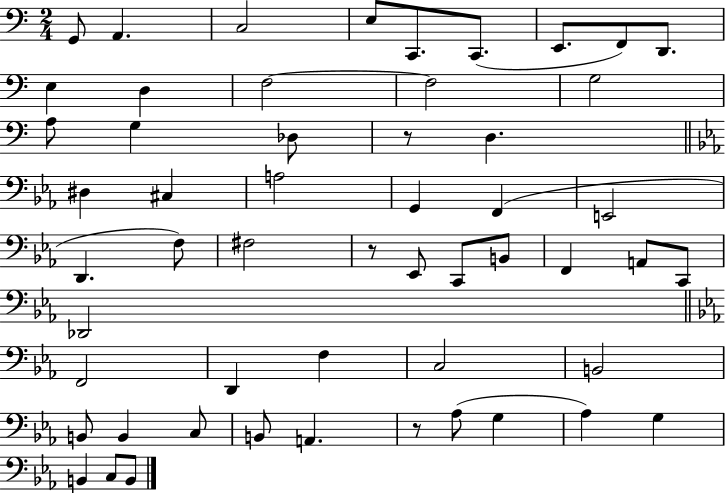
X:1
T:
M:2/4
L:1/8
K:C clef=bass
G,, A,,3 | C,4 | E, C,,3/2 (C,,3/2 | E,,3/2 F,,) D,,3/2 |
E,2 D,2 | F,4- | F,4 | G,4 |
A, G,2 _D, | z D,3 ||
K:Cm clef=bass
^D,2 ^C,2 | =A,4 | G,,2 (F,,2 | =E,,4 |
D,,3 F,) | ^F,4 | z E,, C,, =B,, | F,,2 =A,, C,, |
_D,,4 ||
K:Eb clef=bass
F,,4 | D,,2 F,2 | C,4 | =B,,4 |
=B,, =B,,2 C, | =B,, =A,,3 | z (A, G,2 | A,2) G,2 |
=B,,2 C, =B,, |]